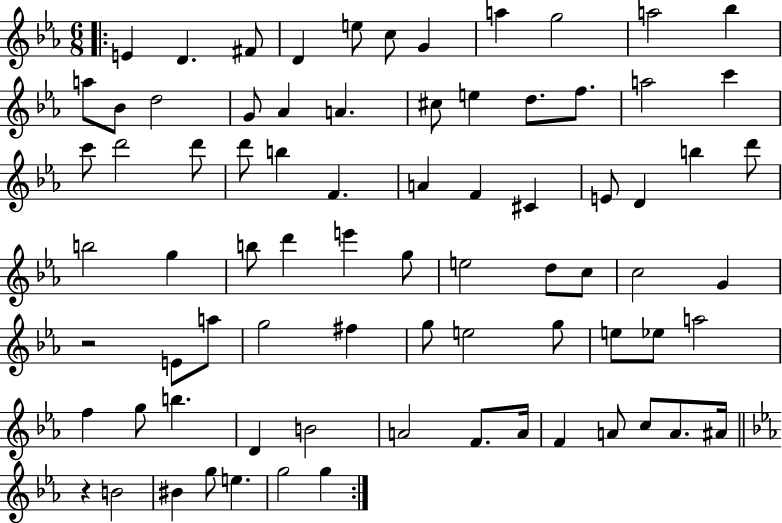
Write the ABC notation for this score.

X:1
T:
M:6/8
L:1/8
K:Eb
|: =E2 D3 ^F | D2 =e c G2 | =a2 g4 | =a4 b2 |
=a B d4 | G A2 =A3 | ^c =e2 d3/2 f3/2 | =a4 c'2 |
c' d'4 d' | d' =b2 F3 | =A2 F2 ^C2 | =E D2 =b2 d' |
=b4 g2 | =b d'2 =e'2 g | =e4 d c | c4 G2 |
z4 =E =a | g4 ^f2 | g =e4 g | =e _e =a4 |
f2 g =b3 | D2 =B4 | =A4 F3/2 =A/2 | F2 =A c =A3/2 ^A/2 ||
K:Cm
z2 =B4 | ^B2 g =e3 | g4 g2 :|